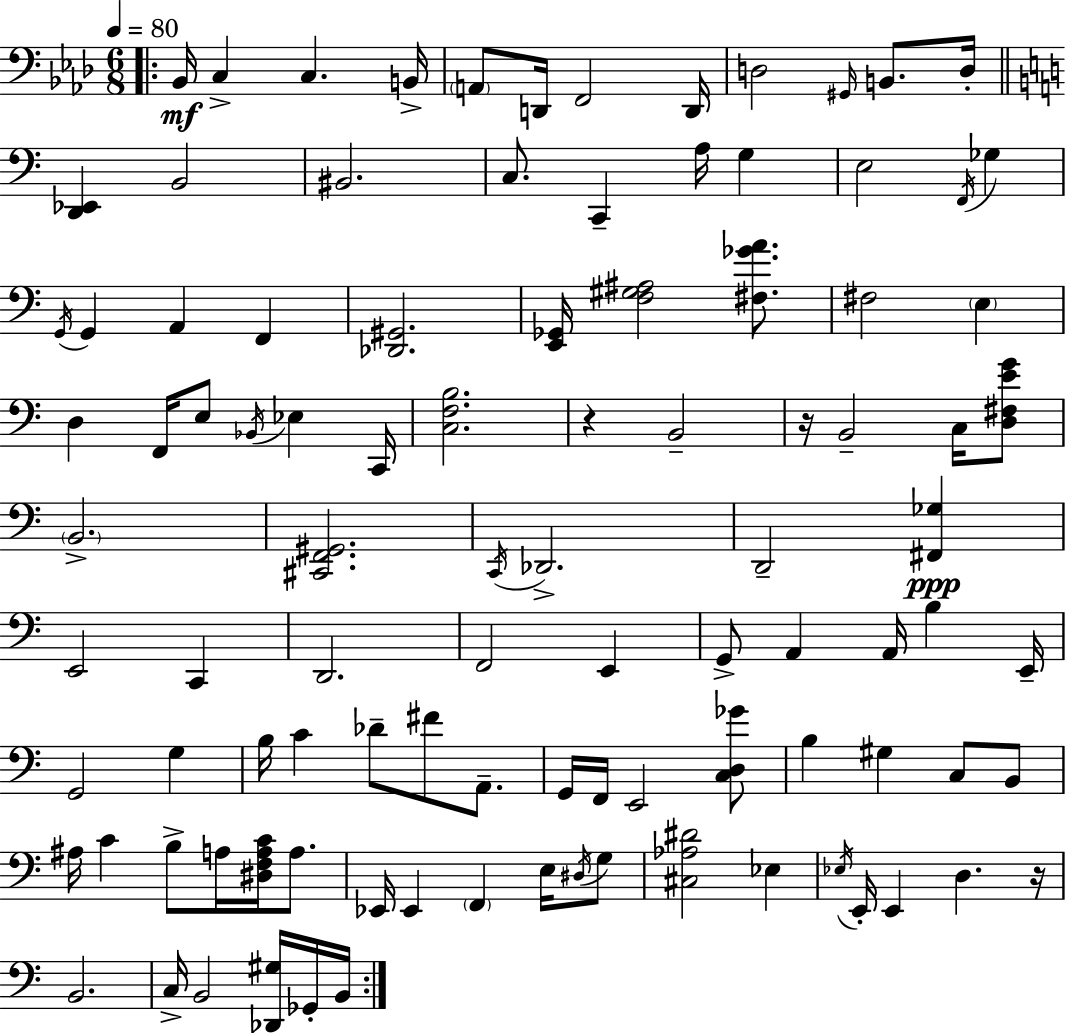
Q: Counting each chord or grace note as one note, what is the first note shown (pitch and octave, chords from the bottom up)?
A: Bb2